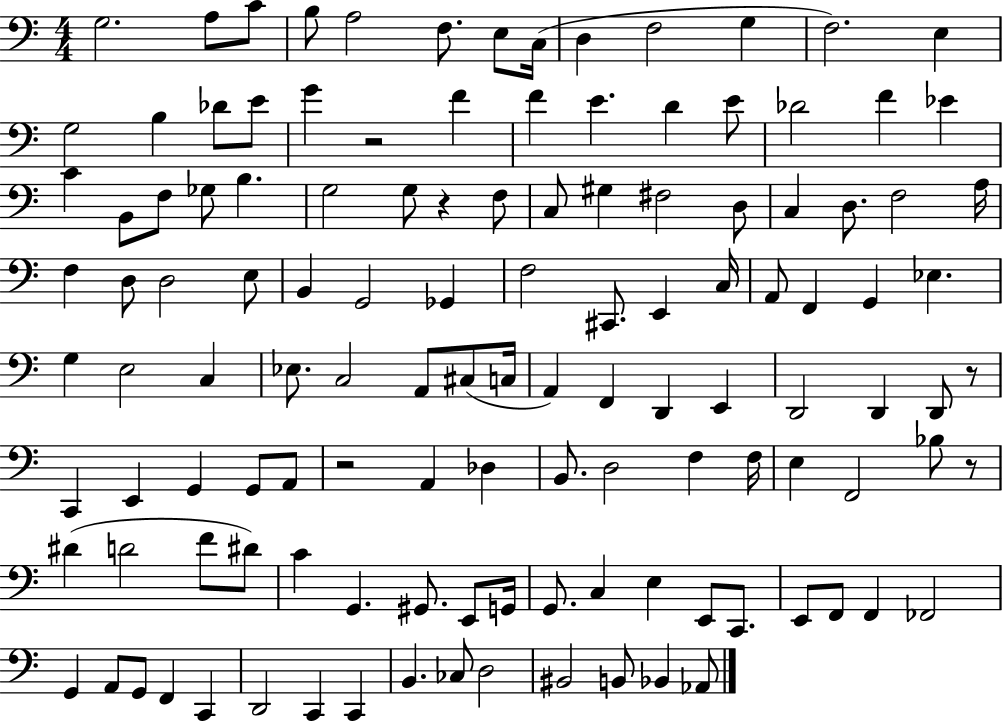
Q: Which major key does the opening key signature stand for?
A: C major